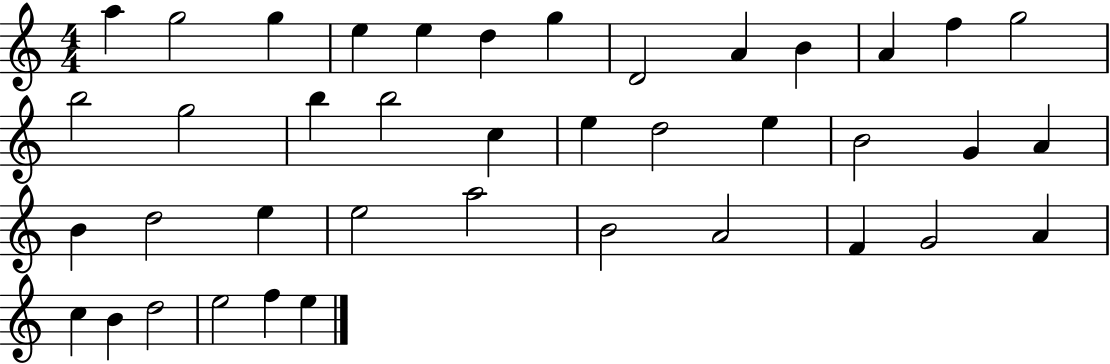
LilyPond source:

{
  \clef treble
  \numericTimeSignature
  \time 4/4
  \key c \major
  a''4 g''2 g''4 | e''4 e''4 d''4 g''4 | d'2 a'4 b'4 | a'4 f''4 g''2 | \break b''2 g''2 | b''4 b''2 c''4 | e''4 d''2 e''4 | b'2 g'4 a'4 | \break b'4 d''2 e''4 | e''2 a''2 | b'2 a'2 | f'4 g'2 a'4 | \break c''4 b'4 d''2 | e''2 f''4 e''4 | \bar "|."
}